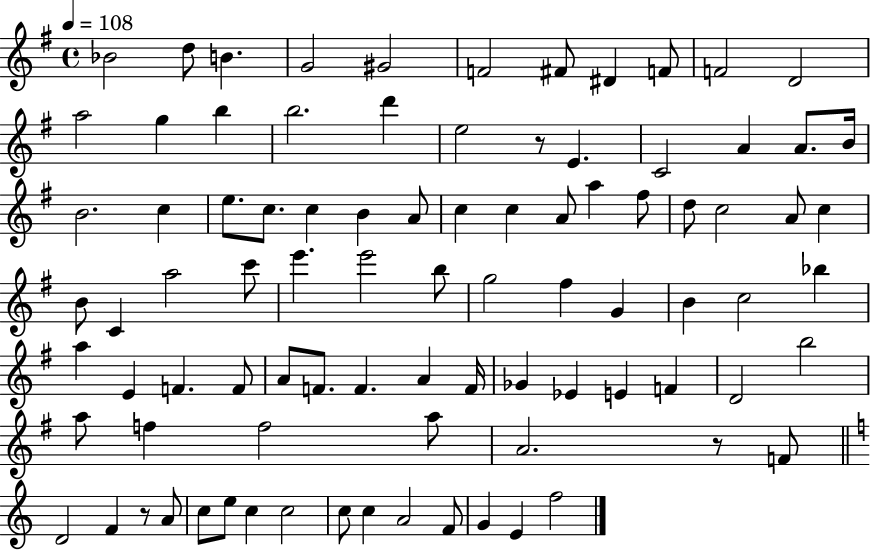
Bb4/h D5/e B4/q. G4/h G#4/h F4/h F#4/e D#4/q F4/e F4/h D4/h A5/h G5/q B5/q B5/h. D6/q E5/h R/e E4/q. C4/h A4/q A4/e. B4/s B4/h. C5/q E5/e. C5/e. C5/q B4/q A4/e C5/q C5/q A4/e A5/q F#5/e D5/e C5/h A4/e C5/q B4/e C4/q A5/h C6/e E6/q. E6/h B5/e G5/h F#5/q G4/q B4/q C5/h Bb5/q A5/q E4/q F4/q. F4/e A4/e F4/e. F4/q. A4/q F4/s Gb4/q Eb4/q E4/q F4/q D4/h B5/h A5/e F5/q F5/h A5/e A4/h. R/e F4/e D4/h F4/q R/e A4/e C5/e E5/e C5/q C5/h C5/e C5/q A4/h F4/e G4/q E4/q F5/h